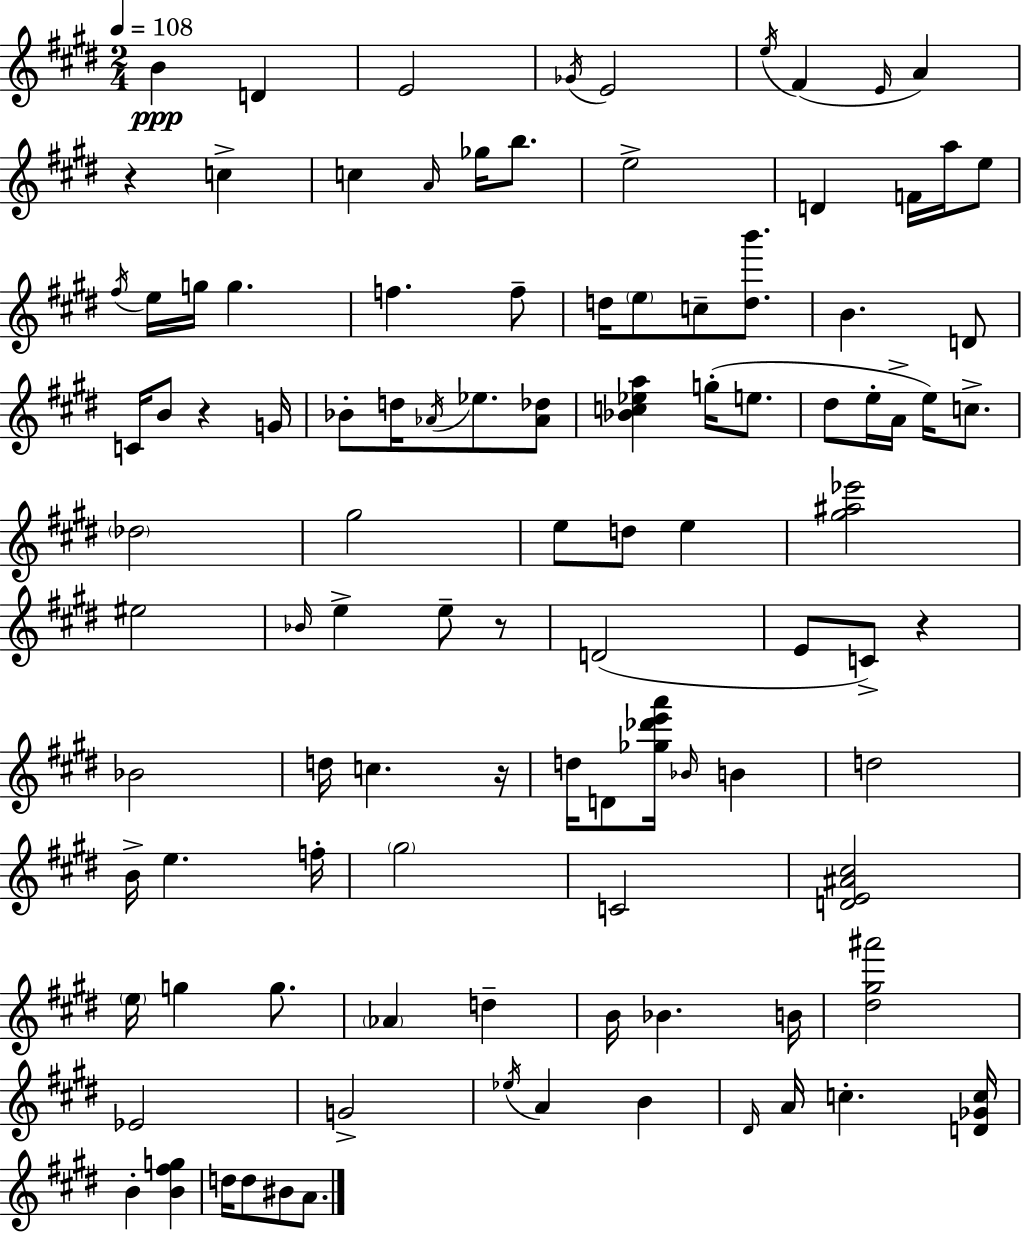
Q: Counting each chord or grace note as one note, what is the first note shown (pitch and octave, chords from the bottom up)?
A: B4